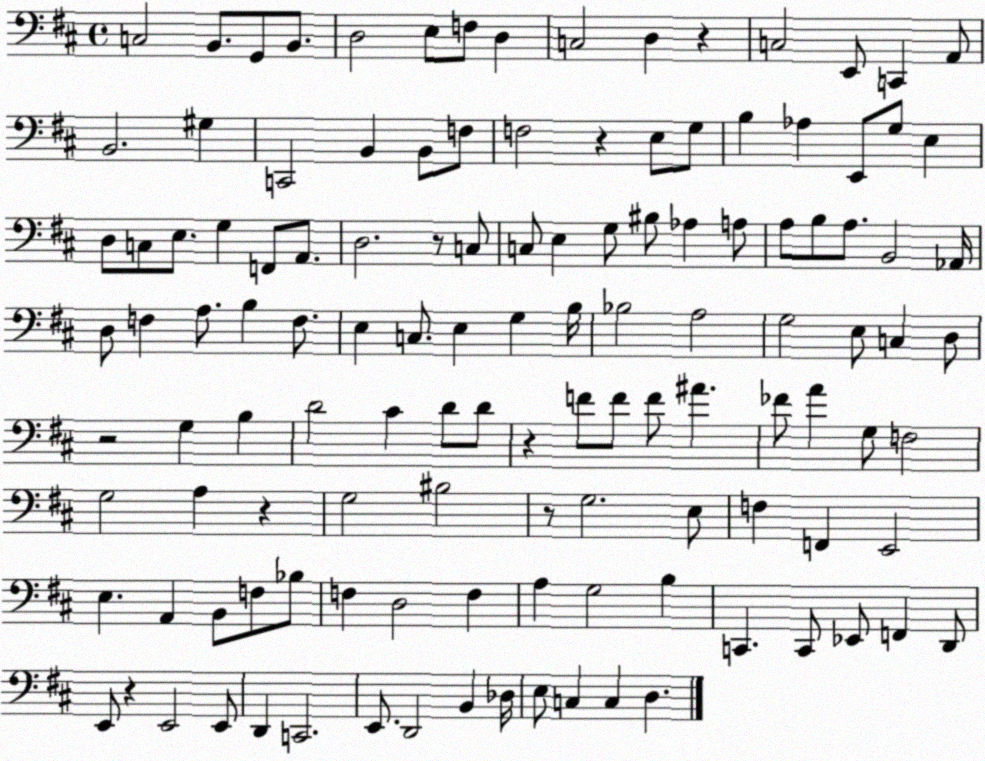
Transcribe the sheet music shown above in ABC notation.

X:1
T:
M:C
L:1/8
K:D clef=bass
=C,4 B,,3/2 G,, B,,3/2 | D,4 E, =F, D,2 | =C,4 D,2 z2 | =C,4 E,, =C,,2 A,, |
B,,6 ^G,2 | =C,,4 B,,2 B,, =F, | =F,4 z2 E, G, | B,2 _A,2 E,, G, E,2 |
D, =C, E,3/2 G,2 =F,, A,,3/2 | D,6 z =C, | =C, E,2 G, ^B, _A,2 =A, | A, B, A,3/2 B,,4 _A,,/2 |
D, =F,2 A,3/2 B,2 =F,3/2 | E,2 =C,3/2 E,2 G,2 B,/2 | _B,4 A,4 | G,4 E, =C,2 D, |
z4 G,2 B,2 | D4 C2 D D | z2 =F =F =F ^A3 | _F A2 G, =F,4 |
G,4 A,2 z2 | G,4 ^B,4 | z G,6 E, | =F,2 =F,,2 E,,4 |
E,3 A,,2 B,, =F, _B, | =F,2 D,4 =F,2 | A,2 G,4 B,2 | =C,,3 =C,, _E,, =F,,2 D,, |
E,, z2 E,,4 E,, | D,,2 =C,,6 | E,,3/2 D,,4 B,,2 _D,/2 | E, =C,2 =C,2 D,3 |]